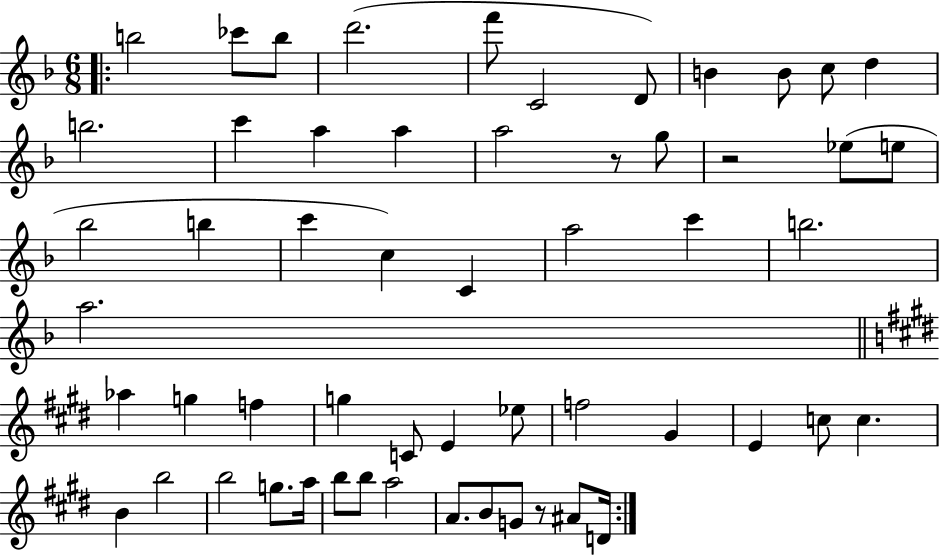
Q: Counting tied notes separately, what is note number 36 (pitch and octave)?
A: F5